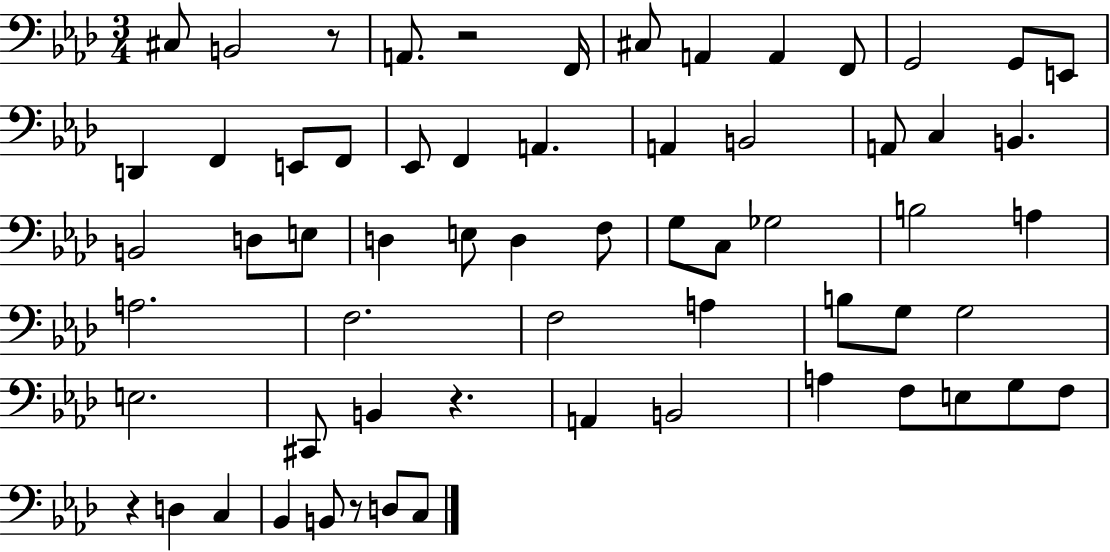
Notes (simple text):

C#3/e B2/h R/e A2/e. R/h F2/s C#3/e A2/q A2/q F2/e G2/h G2/e E2/e D2/q F2/q E2/e F2/e Eb2/e F2/q A2/q. A2/q B2/h A2/e C3/q B2/q. B2/h D3/e E3/e D3/q E3/e D3/q F3/e G3/e C3/e Gb3/h B3/h A3/q A3/h. F3/h. F3/h A3/q B3/e G3/e G3/h E3/h. C#2/e B2/q R/q. A2/q B2/h A3/q F3/e E3/e G3/e F3/e R/q D3/q C3/q Bb2/q B2/e R/e D3/e C3/e